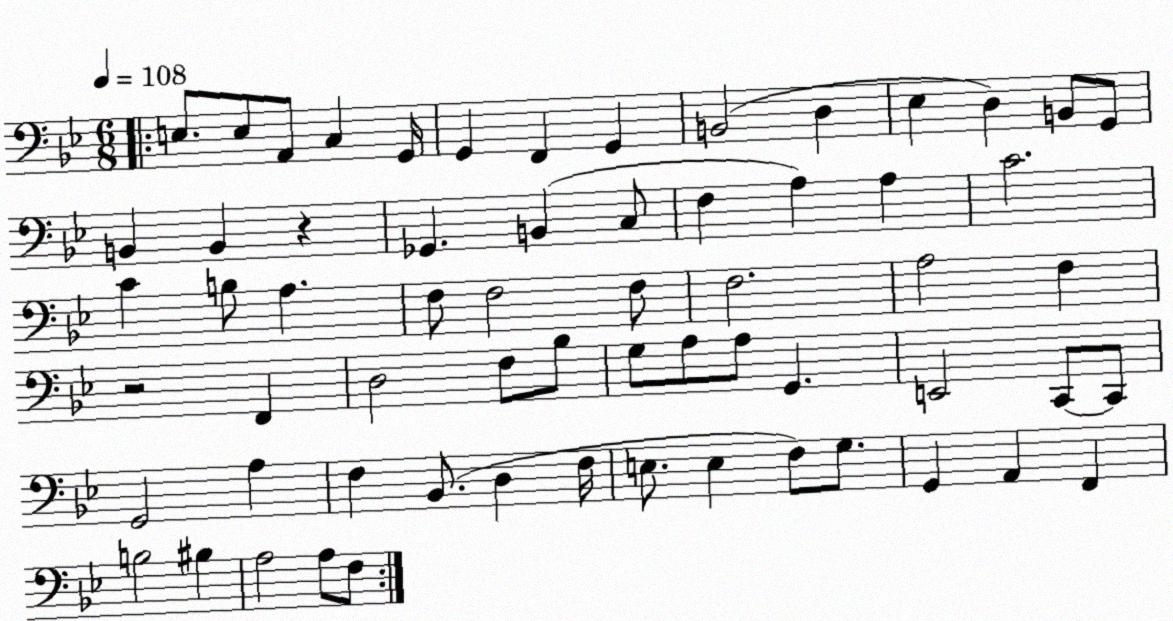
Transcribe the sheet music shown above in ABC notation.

X:1
T:
M:6/8
L:1/8
Q:1/4=108
K:Bb clef=bass
|: =E,3/2 =E, A,, C,2 G,,/2 | G,,2 F,,2 G,,2 | (=B,,4 D,2 | E,2 D,2) =B,, G,, |
=B,,2 =B,,2 z2 | _G,,3 (=B,,2 C, | F,2 A,2) A,2 | C6 |
C2 =B, A,3 | F, F,4 F, | F,6 | A,4 F,2 |
z4 F,,2 | D,4 F, B, | G, A, A, G,,3 | =E,,4 C,,- C,, |
G,,4 A,2 | F,2 (B,,3/2 D,2 F,/2 | =E,3/2 =E,2 F,) G,3/2 | G,,2 A,,2 F,,2 |
=B,4 ^B,2 | A,4 A, F, :|